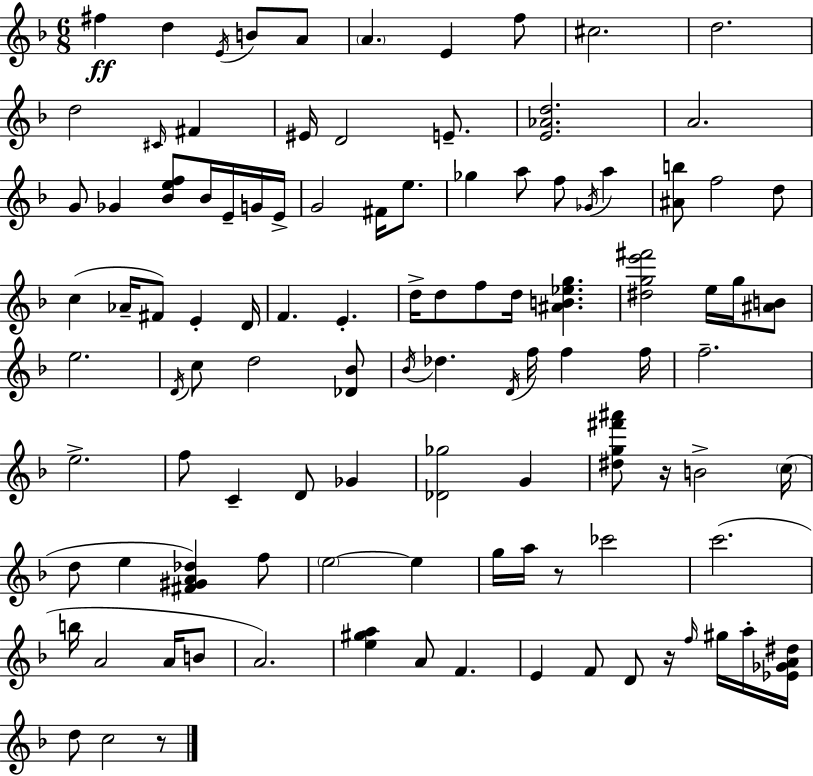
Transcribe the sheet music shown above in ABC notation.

X:1
T:
M:6/8
L:1/8
K:F
!ff!^f2 d2 {/E/2} =B A | A3 E2 f | ^c6 | d6 |
d4 {^C/2} ^F2 | ^E/2 D4 !tenuto!=E3/2 | [E_Ad]6 | A6 |
G _G2 [Bef] B/2 !tenuto!E/2 =G/2 !accent!E/2 | G4 ^F/2 e3/2 | _g2 a f {/_G/2} a2 | [^A=b] f4 d |
(c2 !tenuto!_A/2 ^F) .E2 D/2 | F3 .E3 | !accent!d/2 d f d/2 [^A=B_eg]3 | [^dge'^f']4 e/2 g/2 [^A=B] |
e6 | {/D/2} c d4 [_DB] | {/B/2} _d3 {/=D/2} f/2 f2 f/2 | !tenuto!f6 |
!accent!e6 | f !tenuto!C2 D _G2 | [_D_g]4 =G2 | [^dg^f'^a'] z/2 !accent!=B4 (c/2 |
d e2 [^F^GA_d]2) =f | e4- e2 | g/2 a/2 z _c'4 | (c'6 |
=b/2 A4 A/2 =B | A6) | [e^ga]2 A F3 | E2 F D z/2 {f/2} ^g/2 .a/2 [_E_GA^d]/2 |
d c4 z |]